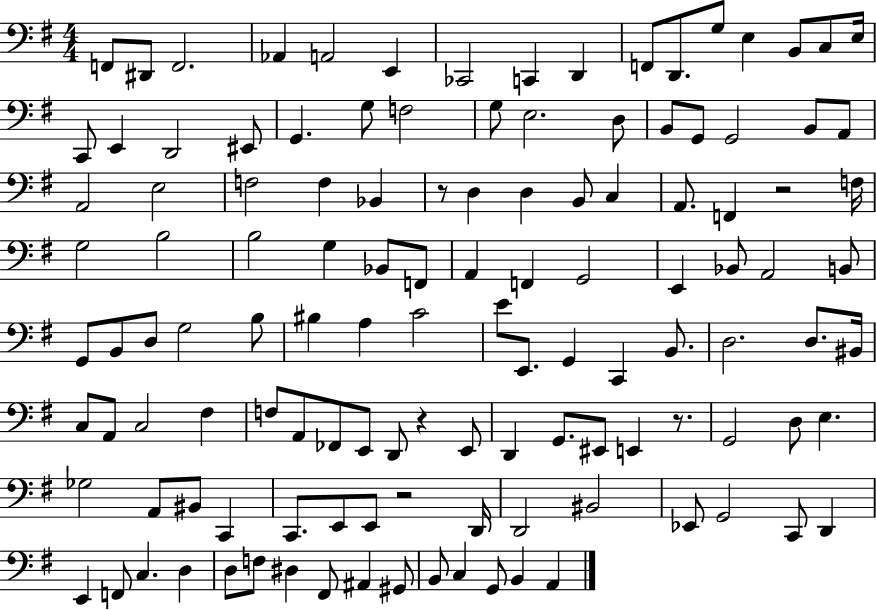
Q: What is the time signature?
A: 4/4